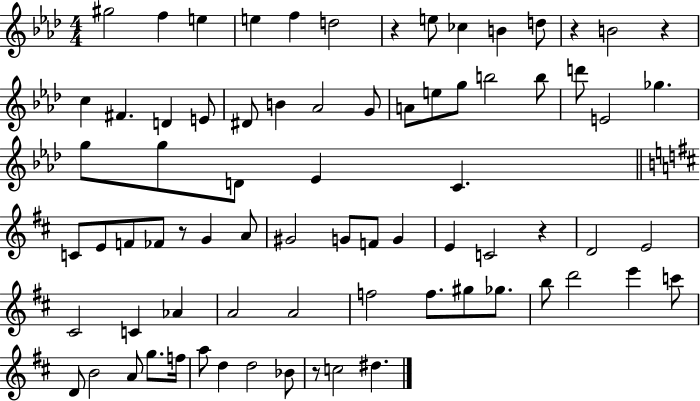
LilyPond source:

{
  \clef treble
  \numericTimeSignature
  \time 4/4
  \key aes \major
  gis''2 f''4 e''4 | e''4 f''4 d''2 | r4 e''8 ces''4 b'4 d''8 | r4 b'2 r4 | \break c''4 fis'4. d'4 e'8 | dis'8 b'4 aes'2 g'8 | a'8 e''8 g''8 b''2 b''8 | d'''8 e'2 ges''4. | \break g''8 g''8 d'8 ees'4 c'4. | \bar "||" \break \key b \minor c'8 e'8 f'8 fes'8 r8 g'4 a'8 | gis'2 g'8 f'8 g'4 | e'4 c'2 r4 | d'2 e'2 | \break cis'2 c'4 aes'4 | a'2 a'2 | f''2 f''8. gis''8 ges''8. | b''8 d'''2 e'''4 c'''8 | \break d'8 b'2 a'8 g''8. f''16 | a''8 d''4 d''2 bes'8 | r8 c''2 dis''4. | \bar "|."
}